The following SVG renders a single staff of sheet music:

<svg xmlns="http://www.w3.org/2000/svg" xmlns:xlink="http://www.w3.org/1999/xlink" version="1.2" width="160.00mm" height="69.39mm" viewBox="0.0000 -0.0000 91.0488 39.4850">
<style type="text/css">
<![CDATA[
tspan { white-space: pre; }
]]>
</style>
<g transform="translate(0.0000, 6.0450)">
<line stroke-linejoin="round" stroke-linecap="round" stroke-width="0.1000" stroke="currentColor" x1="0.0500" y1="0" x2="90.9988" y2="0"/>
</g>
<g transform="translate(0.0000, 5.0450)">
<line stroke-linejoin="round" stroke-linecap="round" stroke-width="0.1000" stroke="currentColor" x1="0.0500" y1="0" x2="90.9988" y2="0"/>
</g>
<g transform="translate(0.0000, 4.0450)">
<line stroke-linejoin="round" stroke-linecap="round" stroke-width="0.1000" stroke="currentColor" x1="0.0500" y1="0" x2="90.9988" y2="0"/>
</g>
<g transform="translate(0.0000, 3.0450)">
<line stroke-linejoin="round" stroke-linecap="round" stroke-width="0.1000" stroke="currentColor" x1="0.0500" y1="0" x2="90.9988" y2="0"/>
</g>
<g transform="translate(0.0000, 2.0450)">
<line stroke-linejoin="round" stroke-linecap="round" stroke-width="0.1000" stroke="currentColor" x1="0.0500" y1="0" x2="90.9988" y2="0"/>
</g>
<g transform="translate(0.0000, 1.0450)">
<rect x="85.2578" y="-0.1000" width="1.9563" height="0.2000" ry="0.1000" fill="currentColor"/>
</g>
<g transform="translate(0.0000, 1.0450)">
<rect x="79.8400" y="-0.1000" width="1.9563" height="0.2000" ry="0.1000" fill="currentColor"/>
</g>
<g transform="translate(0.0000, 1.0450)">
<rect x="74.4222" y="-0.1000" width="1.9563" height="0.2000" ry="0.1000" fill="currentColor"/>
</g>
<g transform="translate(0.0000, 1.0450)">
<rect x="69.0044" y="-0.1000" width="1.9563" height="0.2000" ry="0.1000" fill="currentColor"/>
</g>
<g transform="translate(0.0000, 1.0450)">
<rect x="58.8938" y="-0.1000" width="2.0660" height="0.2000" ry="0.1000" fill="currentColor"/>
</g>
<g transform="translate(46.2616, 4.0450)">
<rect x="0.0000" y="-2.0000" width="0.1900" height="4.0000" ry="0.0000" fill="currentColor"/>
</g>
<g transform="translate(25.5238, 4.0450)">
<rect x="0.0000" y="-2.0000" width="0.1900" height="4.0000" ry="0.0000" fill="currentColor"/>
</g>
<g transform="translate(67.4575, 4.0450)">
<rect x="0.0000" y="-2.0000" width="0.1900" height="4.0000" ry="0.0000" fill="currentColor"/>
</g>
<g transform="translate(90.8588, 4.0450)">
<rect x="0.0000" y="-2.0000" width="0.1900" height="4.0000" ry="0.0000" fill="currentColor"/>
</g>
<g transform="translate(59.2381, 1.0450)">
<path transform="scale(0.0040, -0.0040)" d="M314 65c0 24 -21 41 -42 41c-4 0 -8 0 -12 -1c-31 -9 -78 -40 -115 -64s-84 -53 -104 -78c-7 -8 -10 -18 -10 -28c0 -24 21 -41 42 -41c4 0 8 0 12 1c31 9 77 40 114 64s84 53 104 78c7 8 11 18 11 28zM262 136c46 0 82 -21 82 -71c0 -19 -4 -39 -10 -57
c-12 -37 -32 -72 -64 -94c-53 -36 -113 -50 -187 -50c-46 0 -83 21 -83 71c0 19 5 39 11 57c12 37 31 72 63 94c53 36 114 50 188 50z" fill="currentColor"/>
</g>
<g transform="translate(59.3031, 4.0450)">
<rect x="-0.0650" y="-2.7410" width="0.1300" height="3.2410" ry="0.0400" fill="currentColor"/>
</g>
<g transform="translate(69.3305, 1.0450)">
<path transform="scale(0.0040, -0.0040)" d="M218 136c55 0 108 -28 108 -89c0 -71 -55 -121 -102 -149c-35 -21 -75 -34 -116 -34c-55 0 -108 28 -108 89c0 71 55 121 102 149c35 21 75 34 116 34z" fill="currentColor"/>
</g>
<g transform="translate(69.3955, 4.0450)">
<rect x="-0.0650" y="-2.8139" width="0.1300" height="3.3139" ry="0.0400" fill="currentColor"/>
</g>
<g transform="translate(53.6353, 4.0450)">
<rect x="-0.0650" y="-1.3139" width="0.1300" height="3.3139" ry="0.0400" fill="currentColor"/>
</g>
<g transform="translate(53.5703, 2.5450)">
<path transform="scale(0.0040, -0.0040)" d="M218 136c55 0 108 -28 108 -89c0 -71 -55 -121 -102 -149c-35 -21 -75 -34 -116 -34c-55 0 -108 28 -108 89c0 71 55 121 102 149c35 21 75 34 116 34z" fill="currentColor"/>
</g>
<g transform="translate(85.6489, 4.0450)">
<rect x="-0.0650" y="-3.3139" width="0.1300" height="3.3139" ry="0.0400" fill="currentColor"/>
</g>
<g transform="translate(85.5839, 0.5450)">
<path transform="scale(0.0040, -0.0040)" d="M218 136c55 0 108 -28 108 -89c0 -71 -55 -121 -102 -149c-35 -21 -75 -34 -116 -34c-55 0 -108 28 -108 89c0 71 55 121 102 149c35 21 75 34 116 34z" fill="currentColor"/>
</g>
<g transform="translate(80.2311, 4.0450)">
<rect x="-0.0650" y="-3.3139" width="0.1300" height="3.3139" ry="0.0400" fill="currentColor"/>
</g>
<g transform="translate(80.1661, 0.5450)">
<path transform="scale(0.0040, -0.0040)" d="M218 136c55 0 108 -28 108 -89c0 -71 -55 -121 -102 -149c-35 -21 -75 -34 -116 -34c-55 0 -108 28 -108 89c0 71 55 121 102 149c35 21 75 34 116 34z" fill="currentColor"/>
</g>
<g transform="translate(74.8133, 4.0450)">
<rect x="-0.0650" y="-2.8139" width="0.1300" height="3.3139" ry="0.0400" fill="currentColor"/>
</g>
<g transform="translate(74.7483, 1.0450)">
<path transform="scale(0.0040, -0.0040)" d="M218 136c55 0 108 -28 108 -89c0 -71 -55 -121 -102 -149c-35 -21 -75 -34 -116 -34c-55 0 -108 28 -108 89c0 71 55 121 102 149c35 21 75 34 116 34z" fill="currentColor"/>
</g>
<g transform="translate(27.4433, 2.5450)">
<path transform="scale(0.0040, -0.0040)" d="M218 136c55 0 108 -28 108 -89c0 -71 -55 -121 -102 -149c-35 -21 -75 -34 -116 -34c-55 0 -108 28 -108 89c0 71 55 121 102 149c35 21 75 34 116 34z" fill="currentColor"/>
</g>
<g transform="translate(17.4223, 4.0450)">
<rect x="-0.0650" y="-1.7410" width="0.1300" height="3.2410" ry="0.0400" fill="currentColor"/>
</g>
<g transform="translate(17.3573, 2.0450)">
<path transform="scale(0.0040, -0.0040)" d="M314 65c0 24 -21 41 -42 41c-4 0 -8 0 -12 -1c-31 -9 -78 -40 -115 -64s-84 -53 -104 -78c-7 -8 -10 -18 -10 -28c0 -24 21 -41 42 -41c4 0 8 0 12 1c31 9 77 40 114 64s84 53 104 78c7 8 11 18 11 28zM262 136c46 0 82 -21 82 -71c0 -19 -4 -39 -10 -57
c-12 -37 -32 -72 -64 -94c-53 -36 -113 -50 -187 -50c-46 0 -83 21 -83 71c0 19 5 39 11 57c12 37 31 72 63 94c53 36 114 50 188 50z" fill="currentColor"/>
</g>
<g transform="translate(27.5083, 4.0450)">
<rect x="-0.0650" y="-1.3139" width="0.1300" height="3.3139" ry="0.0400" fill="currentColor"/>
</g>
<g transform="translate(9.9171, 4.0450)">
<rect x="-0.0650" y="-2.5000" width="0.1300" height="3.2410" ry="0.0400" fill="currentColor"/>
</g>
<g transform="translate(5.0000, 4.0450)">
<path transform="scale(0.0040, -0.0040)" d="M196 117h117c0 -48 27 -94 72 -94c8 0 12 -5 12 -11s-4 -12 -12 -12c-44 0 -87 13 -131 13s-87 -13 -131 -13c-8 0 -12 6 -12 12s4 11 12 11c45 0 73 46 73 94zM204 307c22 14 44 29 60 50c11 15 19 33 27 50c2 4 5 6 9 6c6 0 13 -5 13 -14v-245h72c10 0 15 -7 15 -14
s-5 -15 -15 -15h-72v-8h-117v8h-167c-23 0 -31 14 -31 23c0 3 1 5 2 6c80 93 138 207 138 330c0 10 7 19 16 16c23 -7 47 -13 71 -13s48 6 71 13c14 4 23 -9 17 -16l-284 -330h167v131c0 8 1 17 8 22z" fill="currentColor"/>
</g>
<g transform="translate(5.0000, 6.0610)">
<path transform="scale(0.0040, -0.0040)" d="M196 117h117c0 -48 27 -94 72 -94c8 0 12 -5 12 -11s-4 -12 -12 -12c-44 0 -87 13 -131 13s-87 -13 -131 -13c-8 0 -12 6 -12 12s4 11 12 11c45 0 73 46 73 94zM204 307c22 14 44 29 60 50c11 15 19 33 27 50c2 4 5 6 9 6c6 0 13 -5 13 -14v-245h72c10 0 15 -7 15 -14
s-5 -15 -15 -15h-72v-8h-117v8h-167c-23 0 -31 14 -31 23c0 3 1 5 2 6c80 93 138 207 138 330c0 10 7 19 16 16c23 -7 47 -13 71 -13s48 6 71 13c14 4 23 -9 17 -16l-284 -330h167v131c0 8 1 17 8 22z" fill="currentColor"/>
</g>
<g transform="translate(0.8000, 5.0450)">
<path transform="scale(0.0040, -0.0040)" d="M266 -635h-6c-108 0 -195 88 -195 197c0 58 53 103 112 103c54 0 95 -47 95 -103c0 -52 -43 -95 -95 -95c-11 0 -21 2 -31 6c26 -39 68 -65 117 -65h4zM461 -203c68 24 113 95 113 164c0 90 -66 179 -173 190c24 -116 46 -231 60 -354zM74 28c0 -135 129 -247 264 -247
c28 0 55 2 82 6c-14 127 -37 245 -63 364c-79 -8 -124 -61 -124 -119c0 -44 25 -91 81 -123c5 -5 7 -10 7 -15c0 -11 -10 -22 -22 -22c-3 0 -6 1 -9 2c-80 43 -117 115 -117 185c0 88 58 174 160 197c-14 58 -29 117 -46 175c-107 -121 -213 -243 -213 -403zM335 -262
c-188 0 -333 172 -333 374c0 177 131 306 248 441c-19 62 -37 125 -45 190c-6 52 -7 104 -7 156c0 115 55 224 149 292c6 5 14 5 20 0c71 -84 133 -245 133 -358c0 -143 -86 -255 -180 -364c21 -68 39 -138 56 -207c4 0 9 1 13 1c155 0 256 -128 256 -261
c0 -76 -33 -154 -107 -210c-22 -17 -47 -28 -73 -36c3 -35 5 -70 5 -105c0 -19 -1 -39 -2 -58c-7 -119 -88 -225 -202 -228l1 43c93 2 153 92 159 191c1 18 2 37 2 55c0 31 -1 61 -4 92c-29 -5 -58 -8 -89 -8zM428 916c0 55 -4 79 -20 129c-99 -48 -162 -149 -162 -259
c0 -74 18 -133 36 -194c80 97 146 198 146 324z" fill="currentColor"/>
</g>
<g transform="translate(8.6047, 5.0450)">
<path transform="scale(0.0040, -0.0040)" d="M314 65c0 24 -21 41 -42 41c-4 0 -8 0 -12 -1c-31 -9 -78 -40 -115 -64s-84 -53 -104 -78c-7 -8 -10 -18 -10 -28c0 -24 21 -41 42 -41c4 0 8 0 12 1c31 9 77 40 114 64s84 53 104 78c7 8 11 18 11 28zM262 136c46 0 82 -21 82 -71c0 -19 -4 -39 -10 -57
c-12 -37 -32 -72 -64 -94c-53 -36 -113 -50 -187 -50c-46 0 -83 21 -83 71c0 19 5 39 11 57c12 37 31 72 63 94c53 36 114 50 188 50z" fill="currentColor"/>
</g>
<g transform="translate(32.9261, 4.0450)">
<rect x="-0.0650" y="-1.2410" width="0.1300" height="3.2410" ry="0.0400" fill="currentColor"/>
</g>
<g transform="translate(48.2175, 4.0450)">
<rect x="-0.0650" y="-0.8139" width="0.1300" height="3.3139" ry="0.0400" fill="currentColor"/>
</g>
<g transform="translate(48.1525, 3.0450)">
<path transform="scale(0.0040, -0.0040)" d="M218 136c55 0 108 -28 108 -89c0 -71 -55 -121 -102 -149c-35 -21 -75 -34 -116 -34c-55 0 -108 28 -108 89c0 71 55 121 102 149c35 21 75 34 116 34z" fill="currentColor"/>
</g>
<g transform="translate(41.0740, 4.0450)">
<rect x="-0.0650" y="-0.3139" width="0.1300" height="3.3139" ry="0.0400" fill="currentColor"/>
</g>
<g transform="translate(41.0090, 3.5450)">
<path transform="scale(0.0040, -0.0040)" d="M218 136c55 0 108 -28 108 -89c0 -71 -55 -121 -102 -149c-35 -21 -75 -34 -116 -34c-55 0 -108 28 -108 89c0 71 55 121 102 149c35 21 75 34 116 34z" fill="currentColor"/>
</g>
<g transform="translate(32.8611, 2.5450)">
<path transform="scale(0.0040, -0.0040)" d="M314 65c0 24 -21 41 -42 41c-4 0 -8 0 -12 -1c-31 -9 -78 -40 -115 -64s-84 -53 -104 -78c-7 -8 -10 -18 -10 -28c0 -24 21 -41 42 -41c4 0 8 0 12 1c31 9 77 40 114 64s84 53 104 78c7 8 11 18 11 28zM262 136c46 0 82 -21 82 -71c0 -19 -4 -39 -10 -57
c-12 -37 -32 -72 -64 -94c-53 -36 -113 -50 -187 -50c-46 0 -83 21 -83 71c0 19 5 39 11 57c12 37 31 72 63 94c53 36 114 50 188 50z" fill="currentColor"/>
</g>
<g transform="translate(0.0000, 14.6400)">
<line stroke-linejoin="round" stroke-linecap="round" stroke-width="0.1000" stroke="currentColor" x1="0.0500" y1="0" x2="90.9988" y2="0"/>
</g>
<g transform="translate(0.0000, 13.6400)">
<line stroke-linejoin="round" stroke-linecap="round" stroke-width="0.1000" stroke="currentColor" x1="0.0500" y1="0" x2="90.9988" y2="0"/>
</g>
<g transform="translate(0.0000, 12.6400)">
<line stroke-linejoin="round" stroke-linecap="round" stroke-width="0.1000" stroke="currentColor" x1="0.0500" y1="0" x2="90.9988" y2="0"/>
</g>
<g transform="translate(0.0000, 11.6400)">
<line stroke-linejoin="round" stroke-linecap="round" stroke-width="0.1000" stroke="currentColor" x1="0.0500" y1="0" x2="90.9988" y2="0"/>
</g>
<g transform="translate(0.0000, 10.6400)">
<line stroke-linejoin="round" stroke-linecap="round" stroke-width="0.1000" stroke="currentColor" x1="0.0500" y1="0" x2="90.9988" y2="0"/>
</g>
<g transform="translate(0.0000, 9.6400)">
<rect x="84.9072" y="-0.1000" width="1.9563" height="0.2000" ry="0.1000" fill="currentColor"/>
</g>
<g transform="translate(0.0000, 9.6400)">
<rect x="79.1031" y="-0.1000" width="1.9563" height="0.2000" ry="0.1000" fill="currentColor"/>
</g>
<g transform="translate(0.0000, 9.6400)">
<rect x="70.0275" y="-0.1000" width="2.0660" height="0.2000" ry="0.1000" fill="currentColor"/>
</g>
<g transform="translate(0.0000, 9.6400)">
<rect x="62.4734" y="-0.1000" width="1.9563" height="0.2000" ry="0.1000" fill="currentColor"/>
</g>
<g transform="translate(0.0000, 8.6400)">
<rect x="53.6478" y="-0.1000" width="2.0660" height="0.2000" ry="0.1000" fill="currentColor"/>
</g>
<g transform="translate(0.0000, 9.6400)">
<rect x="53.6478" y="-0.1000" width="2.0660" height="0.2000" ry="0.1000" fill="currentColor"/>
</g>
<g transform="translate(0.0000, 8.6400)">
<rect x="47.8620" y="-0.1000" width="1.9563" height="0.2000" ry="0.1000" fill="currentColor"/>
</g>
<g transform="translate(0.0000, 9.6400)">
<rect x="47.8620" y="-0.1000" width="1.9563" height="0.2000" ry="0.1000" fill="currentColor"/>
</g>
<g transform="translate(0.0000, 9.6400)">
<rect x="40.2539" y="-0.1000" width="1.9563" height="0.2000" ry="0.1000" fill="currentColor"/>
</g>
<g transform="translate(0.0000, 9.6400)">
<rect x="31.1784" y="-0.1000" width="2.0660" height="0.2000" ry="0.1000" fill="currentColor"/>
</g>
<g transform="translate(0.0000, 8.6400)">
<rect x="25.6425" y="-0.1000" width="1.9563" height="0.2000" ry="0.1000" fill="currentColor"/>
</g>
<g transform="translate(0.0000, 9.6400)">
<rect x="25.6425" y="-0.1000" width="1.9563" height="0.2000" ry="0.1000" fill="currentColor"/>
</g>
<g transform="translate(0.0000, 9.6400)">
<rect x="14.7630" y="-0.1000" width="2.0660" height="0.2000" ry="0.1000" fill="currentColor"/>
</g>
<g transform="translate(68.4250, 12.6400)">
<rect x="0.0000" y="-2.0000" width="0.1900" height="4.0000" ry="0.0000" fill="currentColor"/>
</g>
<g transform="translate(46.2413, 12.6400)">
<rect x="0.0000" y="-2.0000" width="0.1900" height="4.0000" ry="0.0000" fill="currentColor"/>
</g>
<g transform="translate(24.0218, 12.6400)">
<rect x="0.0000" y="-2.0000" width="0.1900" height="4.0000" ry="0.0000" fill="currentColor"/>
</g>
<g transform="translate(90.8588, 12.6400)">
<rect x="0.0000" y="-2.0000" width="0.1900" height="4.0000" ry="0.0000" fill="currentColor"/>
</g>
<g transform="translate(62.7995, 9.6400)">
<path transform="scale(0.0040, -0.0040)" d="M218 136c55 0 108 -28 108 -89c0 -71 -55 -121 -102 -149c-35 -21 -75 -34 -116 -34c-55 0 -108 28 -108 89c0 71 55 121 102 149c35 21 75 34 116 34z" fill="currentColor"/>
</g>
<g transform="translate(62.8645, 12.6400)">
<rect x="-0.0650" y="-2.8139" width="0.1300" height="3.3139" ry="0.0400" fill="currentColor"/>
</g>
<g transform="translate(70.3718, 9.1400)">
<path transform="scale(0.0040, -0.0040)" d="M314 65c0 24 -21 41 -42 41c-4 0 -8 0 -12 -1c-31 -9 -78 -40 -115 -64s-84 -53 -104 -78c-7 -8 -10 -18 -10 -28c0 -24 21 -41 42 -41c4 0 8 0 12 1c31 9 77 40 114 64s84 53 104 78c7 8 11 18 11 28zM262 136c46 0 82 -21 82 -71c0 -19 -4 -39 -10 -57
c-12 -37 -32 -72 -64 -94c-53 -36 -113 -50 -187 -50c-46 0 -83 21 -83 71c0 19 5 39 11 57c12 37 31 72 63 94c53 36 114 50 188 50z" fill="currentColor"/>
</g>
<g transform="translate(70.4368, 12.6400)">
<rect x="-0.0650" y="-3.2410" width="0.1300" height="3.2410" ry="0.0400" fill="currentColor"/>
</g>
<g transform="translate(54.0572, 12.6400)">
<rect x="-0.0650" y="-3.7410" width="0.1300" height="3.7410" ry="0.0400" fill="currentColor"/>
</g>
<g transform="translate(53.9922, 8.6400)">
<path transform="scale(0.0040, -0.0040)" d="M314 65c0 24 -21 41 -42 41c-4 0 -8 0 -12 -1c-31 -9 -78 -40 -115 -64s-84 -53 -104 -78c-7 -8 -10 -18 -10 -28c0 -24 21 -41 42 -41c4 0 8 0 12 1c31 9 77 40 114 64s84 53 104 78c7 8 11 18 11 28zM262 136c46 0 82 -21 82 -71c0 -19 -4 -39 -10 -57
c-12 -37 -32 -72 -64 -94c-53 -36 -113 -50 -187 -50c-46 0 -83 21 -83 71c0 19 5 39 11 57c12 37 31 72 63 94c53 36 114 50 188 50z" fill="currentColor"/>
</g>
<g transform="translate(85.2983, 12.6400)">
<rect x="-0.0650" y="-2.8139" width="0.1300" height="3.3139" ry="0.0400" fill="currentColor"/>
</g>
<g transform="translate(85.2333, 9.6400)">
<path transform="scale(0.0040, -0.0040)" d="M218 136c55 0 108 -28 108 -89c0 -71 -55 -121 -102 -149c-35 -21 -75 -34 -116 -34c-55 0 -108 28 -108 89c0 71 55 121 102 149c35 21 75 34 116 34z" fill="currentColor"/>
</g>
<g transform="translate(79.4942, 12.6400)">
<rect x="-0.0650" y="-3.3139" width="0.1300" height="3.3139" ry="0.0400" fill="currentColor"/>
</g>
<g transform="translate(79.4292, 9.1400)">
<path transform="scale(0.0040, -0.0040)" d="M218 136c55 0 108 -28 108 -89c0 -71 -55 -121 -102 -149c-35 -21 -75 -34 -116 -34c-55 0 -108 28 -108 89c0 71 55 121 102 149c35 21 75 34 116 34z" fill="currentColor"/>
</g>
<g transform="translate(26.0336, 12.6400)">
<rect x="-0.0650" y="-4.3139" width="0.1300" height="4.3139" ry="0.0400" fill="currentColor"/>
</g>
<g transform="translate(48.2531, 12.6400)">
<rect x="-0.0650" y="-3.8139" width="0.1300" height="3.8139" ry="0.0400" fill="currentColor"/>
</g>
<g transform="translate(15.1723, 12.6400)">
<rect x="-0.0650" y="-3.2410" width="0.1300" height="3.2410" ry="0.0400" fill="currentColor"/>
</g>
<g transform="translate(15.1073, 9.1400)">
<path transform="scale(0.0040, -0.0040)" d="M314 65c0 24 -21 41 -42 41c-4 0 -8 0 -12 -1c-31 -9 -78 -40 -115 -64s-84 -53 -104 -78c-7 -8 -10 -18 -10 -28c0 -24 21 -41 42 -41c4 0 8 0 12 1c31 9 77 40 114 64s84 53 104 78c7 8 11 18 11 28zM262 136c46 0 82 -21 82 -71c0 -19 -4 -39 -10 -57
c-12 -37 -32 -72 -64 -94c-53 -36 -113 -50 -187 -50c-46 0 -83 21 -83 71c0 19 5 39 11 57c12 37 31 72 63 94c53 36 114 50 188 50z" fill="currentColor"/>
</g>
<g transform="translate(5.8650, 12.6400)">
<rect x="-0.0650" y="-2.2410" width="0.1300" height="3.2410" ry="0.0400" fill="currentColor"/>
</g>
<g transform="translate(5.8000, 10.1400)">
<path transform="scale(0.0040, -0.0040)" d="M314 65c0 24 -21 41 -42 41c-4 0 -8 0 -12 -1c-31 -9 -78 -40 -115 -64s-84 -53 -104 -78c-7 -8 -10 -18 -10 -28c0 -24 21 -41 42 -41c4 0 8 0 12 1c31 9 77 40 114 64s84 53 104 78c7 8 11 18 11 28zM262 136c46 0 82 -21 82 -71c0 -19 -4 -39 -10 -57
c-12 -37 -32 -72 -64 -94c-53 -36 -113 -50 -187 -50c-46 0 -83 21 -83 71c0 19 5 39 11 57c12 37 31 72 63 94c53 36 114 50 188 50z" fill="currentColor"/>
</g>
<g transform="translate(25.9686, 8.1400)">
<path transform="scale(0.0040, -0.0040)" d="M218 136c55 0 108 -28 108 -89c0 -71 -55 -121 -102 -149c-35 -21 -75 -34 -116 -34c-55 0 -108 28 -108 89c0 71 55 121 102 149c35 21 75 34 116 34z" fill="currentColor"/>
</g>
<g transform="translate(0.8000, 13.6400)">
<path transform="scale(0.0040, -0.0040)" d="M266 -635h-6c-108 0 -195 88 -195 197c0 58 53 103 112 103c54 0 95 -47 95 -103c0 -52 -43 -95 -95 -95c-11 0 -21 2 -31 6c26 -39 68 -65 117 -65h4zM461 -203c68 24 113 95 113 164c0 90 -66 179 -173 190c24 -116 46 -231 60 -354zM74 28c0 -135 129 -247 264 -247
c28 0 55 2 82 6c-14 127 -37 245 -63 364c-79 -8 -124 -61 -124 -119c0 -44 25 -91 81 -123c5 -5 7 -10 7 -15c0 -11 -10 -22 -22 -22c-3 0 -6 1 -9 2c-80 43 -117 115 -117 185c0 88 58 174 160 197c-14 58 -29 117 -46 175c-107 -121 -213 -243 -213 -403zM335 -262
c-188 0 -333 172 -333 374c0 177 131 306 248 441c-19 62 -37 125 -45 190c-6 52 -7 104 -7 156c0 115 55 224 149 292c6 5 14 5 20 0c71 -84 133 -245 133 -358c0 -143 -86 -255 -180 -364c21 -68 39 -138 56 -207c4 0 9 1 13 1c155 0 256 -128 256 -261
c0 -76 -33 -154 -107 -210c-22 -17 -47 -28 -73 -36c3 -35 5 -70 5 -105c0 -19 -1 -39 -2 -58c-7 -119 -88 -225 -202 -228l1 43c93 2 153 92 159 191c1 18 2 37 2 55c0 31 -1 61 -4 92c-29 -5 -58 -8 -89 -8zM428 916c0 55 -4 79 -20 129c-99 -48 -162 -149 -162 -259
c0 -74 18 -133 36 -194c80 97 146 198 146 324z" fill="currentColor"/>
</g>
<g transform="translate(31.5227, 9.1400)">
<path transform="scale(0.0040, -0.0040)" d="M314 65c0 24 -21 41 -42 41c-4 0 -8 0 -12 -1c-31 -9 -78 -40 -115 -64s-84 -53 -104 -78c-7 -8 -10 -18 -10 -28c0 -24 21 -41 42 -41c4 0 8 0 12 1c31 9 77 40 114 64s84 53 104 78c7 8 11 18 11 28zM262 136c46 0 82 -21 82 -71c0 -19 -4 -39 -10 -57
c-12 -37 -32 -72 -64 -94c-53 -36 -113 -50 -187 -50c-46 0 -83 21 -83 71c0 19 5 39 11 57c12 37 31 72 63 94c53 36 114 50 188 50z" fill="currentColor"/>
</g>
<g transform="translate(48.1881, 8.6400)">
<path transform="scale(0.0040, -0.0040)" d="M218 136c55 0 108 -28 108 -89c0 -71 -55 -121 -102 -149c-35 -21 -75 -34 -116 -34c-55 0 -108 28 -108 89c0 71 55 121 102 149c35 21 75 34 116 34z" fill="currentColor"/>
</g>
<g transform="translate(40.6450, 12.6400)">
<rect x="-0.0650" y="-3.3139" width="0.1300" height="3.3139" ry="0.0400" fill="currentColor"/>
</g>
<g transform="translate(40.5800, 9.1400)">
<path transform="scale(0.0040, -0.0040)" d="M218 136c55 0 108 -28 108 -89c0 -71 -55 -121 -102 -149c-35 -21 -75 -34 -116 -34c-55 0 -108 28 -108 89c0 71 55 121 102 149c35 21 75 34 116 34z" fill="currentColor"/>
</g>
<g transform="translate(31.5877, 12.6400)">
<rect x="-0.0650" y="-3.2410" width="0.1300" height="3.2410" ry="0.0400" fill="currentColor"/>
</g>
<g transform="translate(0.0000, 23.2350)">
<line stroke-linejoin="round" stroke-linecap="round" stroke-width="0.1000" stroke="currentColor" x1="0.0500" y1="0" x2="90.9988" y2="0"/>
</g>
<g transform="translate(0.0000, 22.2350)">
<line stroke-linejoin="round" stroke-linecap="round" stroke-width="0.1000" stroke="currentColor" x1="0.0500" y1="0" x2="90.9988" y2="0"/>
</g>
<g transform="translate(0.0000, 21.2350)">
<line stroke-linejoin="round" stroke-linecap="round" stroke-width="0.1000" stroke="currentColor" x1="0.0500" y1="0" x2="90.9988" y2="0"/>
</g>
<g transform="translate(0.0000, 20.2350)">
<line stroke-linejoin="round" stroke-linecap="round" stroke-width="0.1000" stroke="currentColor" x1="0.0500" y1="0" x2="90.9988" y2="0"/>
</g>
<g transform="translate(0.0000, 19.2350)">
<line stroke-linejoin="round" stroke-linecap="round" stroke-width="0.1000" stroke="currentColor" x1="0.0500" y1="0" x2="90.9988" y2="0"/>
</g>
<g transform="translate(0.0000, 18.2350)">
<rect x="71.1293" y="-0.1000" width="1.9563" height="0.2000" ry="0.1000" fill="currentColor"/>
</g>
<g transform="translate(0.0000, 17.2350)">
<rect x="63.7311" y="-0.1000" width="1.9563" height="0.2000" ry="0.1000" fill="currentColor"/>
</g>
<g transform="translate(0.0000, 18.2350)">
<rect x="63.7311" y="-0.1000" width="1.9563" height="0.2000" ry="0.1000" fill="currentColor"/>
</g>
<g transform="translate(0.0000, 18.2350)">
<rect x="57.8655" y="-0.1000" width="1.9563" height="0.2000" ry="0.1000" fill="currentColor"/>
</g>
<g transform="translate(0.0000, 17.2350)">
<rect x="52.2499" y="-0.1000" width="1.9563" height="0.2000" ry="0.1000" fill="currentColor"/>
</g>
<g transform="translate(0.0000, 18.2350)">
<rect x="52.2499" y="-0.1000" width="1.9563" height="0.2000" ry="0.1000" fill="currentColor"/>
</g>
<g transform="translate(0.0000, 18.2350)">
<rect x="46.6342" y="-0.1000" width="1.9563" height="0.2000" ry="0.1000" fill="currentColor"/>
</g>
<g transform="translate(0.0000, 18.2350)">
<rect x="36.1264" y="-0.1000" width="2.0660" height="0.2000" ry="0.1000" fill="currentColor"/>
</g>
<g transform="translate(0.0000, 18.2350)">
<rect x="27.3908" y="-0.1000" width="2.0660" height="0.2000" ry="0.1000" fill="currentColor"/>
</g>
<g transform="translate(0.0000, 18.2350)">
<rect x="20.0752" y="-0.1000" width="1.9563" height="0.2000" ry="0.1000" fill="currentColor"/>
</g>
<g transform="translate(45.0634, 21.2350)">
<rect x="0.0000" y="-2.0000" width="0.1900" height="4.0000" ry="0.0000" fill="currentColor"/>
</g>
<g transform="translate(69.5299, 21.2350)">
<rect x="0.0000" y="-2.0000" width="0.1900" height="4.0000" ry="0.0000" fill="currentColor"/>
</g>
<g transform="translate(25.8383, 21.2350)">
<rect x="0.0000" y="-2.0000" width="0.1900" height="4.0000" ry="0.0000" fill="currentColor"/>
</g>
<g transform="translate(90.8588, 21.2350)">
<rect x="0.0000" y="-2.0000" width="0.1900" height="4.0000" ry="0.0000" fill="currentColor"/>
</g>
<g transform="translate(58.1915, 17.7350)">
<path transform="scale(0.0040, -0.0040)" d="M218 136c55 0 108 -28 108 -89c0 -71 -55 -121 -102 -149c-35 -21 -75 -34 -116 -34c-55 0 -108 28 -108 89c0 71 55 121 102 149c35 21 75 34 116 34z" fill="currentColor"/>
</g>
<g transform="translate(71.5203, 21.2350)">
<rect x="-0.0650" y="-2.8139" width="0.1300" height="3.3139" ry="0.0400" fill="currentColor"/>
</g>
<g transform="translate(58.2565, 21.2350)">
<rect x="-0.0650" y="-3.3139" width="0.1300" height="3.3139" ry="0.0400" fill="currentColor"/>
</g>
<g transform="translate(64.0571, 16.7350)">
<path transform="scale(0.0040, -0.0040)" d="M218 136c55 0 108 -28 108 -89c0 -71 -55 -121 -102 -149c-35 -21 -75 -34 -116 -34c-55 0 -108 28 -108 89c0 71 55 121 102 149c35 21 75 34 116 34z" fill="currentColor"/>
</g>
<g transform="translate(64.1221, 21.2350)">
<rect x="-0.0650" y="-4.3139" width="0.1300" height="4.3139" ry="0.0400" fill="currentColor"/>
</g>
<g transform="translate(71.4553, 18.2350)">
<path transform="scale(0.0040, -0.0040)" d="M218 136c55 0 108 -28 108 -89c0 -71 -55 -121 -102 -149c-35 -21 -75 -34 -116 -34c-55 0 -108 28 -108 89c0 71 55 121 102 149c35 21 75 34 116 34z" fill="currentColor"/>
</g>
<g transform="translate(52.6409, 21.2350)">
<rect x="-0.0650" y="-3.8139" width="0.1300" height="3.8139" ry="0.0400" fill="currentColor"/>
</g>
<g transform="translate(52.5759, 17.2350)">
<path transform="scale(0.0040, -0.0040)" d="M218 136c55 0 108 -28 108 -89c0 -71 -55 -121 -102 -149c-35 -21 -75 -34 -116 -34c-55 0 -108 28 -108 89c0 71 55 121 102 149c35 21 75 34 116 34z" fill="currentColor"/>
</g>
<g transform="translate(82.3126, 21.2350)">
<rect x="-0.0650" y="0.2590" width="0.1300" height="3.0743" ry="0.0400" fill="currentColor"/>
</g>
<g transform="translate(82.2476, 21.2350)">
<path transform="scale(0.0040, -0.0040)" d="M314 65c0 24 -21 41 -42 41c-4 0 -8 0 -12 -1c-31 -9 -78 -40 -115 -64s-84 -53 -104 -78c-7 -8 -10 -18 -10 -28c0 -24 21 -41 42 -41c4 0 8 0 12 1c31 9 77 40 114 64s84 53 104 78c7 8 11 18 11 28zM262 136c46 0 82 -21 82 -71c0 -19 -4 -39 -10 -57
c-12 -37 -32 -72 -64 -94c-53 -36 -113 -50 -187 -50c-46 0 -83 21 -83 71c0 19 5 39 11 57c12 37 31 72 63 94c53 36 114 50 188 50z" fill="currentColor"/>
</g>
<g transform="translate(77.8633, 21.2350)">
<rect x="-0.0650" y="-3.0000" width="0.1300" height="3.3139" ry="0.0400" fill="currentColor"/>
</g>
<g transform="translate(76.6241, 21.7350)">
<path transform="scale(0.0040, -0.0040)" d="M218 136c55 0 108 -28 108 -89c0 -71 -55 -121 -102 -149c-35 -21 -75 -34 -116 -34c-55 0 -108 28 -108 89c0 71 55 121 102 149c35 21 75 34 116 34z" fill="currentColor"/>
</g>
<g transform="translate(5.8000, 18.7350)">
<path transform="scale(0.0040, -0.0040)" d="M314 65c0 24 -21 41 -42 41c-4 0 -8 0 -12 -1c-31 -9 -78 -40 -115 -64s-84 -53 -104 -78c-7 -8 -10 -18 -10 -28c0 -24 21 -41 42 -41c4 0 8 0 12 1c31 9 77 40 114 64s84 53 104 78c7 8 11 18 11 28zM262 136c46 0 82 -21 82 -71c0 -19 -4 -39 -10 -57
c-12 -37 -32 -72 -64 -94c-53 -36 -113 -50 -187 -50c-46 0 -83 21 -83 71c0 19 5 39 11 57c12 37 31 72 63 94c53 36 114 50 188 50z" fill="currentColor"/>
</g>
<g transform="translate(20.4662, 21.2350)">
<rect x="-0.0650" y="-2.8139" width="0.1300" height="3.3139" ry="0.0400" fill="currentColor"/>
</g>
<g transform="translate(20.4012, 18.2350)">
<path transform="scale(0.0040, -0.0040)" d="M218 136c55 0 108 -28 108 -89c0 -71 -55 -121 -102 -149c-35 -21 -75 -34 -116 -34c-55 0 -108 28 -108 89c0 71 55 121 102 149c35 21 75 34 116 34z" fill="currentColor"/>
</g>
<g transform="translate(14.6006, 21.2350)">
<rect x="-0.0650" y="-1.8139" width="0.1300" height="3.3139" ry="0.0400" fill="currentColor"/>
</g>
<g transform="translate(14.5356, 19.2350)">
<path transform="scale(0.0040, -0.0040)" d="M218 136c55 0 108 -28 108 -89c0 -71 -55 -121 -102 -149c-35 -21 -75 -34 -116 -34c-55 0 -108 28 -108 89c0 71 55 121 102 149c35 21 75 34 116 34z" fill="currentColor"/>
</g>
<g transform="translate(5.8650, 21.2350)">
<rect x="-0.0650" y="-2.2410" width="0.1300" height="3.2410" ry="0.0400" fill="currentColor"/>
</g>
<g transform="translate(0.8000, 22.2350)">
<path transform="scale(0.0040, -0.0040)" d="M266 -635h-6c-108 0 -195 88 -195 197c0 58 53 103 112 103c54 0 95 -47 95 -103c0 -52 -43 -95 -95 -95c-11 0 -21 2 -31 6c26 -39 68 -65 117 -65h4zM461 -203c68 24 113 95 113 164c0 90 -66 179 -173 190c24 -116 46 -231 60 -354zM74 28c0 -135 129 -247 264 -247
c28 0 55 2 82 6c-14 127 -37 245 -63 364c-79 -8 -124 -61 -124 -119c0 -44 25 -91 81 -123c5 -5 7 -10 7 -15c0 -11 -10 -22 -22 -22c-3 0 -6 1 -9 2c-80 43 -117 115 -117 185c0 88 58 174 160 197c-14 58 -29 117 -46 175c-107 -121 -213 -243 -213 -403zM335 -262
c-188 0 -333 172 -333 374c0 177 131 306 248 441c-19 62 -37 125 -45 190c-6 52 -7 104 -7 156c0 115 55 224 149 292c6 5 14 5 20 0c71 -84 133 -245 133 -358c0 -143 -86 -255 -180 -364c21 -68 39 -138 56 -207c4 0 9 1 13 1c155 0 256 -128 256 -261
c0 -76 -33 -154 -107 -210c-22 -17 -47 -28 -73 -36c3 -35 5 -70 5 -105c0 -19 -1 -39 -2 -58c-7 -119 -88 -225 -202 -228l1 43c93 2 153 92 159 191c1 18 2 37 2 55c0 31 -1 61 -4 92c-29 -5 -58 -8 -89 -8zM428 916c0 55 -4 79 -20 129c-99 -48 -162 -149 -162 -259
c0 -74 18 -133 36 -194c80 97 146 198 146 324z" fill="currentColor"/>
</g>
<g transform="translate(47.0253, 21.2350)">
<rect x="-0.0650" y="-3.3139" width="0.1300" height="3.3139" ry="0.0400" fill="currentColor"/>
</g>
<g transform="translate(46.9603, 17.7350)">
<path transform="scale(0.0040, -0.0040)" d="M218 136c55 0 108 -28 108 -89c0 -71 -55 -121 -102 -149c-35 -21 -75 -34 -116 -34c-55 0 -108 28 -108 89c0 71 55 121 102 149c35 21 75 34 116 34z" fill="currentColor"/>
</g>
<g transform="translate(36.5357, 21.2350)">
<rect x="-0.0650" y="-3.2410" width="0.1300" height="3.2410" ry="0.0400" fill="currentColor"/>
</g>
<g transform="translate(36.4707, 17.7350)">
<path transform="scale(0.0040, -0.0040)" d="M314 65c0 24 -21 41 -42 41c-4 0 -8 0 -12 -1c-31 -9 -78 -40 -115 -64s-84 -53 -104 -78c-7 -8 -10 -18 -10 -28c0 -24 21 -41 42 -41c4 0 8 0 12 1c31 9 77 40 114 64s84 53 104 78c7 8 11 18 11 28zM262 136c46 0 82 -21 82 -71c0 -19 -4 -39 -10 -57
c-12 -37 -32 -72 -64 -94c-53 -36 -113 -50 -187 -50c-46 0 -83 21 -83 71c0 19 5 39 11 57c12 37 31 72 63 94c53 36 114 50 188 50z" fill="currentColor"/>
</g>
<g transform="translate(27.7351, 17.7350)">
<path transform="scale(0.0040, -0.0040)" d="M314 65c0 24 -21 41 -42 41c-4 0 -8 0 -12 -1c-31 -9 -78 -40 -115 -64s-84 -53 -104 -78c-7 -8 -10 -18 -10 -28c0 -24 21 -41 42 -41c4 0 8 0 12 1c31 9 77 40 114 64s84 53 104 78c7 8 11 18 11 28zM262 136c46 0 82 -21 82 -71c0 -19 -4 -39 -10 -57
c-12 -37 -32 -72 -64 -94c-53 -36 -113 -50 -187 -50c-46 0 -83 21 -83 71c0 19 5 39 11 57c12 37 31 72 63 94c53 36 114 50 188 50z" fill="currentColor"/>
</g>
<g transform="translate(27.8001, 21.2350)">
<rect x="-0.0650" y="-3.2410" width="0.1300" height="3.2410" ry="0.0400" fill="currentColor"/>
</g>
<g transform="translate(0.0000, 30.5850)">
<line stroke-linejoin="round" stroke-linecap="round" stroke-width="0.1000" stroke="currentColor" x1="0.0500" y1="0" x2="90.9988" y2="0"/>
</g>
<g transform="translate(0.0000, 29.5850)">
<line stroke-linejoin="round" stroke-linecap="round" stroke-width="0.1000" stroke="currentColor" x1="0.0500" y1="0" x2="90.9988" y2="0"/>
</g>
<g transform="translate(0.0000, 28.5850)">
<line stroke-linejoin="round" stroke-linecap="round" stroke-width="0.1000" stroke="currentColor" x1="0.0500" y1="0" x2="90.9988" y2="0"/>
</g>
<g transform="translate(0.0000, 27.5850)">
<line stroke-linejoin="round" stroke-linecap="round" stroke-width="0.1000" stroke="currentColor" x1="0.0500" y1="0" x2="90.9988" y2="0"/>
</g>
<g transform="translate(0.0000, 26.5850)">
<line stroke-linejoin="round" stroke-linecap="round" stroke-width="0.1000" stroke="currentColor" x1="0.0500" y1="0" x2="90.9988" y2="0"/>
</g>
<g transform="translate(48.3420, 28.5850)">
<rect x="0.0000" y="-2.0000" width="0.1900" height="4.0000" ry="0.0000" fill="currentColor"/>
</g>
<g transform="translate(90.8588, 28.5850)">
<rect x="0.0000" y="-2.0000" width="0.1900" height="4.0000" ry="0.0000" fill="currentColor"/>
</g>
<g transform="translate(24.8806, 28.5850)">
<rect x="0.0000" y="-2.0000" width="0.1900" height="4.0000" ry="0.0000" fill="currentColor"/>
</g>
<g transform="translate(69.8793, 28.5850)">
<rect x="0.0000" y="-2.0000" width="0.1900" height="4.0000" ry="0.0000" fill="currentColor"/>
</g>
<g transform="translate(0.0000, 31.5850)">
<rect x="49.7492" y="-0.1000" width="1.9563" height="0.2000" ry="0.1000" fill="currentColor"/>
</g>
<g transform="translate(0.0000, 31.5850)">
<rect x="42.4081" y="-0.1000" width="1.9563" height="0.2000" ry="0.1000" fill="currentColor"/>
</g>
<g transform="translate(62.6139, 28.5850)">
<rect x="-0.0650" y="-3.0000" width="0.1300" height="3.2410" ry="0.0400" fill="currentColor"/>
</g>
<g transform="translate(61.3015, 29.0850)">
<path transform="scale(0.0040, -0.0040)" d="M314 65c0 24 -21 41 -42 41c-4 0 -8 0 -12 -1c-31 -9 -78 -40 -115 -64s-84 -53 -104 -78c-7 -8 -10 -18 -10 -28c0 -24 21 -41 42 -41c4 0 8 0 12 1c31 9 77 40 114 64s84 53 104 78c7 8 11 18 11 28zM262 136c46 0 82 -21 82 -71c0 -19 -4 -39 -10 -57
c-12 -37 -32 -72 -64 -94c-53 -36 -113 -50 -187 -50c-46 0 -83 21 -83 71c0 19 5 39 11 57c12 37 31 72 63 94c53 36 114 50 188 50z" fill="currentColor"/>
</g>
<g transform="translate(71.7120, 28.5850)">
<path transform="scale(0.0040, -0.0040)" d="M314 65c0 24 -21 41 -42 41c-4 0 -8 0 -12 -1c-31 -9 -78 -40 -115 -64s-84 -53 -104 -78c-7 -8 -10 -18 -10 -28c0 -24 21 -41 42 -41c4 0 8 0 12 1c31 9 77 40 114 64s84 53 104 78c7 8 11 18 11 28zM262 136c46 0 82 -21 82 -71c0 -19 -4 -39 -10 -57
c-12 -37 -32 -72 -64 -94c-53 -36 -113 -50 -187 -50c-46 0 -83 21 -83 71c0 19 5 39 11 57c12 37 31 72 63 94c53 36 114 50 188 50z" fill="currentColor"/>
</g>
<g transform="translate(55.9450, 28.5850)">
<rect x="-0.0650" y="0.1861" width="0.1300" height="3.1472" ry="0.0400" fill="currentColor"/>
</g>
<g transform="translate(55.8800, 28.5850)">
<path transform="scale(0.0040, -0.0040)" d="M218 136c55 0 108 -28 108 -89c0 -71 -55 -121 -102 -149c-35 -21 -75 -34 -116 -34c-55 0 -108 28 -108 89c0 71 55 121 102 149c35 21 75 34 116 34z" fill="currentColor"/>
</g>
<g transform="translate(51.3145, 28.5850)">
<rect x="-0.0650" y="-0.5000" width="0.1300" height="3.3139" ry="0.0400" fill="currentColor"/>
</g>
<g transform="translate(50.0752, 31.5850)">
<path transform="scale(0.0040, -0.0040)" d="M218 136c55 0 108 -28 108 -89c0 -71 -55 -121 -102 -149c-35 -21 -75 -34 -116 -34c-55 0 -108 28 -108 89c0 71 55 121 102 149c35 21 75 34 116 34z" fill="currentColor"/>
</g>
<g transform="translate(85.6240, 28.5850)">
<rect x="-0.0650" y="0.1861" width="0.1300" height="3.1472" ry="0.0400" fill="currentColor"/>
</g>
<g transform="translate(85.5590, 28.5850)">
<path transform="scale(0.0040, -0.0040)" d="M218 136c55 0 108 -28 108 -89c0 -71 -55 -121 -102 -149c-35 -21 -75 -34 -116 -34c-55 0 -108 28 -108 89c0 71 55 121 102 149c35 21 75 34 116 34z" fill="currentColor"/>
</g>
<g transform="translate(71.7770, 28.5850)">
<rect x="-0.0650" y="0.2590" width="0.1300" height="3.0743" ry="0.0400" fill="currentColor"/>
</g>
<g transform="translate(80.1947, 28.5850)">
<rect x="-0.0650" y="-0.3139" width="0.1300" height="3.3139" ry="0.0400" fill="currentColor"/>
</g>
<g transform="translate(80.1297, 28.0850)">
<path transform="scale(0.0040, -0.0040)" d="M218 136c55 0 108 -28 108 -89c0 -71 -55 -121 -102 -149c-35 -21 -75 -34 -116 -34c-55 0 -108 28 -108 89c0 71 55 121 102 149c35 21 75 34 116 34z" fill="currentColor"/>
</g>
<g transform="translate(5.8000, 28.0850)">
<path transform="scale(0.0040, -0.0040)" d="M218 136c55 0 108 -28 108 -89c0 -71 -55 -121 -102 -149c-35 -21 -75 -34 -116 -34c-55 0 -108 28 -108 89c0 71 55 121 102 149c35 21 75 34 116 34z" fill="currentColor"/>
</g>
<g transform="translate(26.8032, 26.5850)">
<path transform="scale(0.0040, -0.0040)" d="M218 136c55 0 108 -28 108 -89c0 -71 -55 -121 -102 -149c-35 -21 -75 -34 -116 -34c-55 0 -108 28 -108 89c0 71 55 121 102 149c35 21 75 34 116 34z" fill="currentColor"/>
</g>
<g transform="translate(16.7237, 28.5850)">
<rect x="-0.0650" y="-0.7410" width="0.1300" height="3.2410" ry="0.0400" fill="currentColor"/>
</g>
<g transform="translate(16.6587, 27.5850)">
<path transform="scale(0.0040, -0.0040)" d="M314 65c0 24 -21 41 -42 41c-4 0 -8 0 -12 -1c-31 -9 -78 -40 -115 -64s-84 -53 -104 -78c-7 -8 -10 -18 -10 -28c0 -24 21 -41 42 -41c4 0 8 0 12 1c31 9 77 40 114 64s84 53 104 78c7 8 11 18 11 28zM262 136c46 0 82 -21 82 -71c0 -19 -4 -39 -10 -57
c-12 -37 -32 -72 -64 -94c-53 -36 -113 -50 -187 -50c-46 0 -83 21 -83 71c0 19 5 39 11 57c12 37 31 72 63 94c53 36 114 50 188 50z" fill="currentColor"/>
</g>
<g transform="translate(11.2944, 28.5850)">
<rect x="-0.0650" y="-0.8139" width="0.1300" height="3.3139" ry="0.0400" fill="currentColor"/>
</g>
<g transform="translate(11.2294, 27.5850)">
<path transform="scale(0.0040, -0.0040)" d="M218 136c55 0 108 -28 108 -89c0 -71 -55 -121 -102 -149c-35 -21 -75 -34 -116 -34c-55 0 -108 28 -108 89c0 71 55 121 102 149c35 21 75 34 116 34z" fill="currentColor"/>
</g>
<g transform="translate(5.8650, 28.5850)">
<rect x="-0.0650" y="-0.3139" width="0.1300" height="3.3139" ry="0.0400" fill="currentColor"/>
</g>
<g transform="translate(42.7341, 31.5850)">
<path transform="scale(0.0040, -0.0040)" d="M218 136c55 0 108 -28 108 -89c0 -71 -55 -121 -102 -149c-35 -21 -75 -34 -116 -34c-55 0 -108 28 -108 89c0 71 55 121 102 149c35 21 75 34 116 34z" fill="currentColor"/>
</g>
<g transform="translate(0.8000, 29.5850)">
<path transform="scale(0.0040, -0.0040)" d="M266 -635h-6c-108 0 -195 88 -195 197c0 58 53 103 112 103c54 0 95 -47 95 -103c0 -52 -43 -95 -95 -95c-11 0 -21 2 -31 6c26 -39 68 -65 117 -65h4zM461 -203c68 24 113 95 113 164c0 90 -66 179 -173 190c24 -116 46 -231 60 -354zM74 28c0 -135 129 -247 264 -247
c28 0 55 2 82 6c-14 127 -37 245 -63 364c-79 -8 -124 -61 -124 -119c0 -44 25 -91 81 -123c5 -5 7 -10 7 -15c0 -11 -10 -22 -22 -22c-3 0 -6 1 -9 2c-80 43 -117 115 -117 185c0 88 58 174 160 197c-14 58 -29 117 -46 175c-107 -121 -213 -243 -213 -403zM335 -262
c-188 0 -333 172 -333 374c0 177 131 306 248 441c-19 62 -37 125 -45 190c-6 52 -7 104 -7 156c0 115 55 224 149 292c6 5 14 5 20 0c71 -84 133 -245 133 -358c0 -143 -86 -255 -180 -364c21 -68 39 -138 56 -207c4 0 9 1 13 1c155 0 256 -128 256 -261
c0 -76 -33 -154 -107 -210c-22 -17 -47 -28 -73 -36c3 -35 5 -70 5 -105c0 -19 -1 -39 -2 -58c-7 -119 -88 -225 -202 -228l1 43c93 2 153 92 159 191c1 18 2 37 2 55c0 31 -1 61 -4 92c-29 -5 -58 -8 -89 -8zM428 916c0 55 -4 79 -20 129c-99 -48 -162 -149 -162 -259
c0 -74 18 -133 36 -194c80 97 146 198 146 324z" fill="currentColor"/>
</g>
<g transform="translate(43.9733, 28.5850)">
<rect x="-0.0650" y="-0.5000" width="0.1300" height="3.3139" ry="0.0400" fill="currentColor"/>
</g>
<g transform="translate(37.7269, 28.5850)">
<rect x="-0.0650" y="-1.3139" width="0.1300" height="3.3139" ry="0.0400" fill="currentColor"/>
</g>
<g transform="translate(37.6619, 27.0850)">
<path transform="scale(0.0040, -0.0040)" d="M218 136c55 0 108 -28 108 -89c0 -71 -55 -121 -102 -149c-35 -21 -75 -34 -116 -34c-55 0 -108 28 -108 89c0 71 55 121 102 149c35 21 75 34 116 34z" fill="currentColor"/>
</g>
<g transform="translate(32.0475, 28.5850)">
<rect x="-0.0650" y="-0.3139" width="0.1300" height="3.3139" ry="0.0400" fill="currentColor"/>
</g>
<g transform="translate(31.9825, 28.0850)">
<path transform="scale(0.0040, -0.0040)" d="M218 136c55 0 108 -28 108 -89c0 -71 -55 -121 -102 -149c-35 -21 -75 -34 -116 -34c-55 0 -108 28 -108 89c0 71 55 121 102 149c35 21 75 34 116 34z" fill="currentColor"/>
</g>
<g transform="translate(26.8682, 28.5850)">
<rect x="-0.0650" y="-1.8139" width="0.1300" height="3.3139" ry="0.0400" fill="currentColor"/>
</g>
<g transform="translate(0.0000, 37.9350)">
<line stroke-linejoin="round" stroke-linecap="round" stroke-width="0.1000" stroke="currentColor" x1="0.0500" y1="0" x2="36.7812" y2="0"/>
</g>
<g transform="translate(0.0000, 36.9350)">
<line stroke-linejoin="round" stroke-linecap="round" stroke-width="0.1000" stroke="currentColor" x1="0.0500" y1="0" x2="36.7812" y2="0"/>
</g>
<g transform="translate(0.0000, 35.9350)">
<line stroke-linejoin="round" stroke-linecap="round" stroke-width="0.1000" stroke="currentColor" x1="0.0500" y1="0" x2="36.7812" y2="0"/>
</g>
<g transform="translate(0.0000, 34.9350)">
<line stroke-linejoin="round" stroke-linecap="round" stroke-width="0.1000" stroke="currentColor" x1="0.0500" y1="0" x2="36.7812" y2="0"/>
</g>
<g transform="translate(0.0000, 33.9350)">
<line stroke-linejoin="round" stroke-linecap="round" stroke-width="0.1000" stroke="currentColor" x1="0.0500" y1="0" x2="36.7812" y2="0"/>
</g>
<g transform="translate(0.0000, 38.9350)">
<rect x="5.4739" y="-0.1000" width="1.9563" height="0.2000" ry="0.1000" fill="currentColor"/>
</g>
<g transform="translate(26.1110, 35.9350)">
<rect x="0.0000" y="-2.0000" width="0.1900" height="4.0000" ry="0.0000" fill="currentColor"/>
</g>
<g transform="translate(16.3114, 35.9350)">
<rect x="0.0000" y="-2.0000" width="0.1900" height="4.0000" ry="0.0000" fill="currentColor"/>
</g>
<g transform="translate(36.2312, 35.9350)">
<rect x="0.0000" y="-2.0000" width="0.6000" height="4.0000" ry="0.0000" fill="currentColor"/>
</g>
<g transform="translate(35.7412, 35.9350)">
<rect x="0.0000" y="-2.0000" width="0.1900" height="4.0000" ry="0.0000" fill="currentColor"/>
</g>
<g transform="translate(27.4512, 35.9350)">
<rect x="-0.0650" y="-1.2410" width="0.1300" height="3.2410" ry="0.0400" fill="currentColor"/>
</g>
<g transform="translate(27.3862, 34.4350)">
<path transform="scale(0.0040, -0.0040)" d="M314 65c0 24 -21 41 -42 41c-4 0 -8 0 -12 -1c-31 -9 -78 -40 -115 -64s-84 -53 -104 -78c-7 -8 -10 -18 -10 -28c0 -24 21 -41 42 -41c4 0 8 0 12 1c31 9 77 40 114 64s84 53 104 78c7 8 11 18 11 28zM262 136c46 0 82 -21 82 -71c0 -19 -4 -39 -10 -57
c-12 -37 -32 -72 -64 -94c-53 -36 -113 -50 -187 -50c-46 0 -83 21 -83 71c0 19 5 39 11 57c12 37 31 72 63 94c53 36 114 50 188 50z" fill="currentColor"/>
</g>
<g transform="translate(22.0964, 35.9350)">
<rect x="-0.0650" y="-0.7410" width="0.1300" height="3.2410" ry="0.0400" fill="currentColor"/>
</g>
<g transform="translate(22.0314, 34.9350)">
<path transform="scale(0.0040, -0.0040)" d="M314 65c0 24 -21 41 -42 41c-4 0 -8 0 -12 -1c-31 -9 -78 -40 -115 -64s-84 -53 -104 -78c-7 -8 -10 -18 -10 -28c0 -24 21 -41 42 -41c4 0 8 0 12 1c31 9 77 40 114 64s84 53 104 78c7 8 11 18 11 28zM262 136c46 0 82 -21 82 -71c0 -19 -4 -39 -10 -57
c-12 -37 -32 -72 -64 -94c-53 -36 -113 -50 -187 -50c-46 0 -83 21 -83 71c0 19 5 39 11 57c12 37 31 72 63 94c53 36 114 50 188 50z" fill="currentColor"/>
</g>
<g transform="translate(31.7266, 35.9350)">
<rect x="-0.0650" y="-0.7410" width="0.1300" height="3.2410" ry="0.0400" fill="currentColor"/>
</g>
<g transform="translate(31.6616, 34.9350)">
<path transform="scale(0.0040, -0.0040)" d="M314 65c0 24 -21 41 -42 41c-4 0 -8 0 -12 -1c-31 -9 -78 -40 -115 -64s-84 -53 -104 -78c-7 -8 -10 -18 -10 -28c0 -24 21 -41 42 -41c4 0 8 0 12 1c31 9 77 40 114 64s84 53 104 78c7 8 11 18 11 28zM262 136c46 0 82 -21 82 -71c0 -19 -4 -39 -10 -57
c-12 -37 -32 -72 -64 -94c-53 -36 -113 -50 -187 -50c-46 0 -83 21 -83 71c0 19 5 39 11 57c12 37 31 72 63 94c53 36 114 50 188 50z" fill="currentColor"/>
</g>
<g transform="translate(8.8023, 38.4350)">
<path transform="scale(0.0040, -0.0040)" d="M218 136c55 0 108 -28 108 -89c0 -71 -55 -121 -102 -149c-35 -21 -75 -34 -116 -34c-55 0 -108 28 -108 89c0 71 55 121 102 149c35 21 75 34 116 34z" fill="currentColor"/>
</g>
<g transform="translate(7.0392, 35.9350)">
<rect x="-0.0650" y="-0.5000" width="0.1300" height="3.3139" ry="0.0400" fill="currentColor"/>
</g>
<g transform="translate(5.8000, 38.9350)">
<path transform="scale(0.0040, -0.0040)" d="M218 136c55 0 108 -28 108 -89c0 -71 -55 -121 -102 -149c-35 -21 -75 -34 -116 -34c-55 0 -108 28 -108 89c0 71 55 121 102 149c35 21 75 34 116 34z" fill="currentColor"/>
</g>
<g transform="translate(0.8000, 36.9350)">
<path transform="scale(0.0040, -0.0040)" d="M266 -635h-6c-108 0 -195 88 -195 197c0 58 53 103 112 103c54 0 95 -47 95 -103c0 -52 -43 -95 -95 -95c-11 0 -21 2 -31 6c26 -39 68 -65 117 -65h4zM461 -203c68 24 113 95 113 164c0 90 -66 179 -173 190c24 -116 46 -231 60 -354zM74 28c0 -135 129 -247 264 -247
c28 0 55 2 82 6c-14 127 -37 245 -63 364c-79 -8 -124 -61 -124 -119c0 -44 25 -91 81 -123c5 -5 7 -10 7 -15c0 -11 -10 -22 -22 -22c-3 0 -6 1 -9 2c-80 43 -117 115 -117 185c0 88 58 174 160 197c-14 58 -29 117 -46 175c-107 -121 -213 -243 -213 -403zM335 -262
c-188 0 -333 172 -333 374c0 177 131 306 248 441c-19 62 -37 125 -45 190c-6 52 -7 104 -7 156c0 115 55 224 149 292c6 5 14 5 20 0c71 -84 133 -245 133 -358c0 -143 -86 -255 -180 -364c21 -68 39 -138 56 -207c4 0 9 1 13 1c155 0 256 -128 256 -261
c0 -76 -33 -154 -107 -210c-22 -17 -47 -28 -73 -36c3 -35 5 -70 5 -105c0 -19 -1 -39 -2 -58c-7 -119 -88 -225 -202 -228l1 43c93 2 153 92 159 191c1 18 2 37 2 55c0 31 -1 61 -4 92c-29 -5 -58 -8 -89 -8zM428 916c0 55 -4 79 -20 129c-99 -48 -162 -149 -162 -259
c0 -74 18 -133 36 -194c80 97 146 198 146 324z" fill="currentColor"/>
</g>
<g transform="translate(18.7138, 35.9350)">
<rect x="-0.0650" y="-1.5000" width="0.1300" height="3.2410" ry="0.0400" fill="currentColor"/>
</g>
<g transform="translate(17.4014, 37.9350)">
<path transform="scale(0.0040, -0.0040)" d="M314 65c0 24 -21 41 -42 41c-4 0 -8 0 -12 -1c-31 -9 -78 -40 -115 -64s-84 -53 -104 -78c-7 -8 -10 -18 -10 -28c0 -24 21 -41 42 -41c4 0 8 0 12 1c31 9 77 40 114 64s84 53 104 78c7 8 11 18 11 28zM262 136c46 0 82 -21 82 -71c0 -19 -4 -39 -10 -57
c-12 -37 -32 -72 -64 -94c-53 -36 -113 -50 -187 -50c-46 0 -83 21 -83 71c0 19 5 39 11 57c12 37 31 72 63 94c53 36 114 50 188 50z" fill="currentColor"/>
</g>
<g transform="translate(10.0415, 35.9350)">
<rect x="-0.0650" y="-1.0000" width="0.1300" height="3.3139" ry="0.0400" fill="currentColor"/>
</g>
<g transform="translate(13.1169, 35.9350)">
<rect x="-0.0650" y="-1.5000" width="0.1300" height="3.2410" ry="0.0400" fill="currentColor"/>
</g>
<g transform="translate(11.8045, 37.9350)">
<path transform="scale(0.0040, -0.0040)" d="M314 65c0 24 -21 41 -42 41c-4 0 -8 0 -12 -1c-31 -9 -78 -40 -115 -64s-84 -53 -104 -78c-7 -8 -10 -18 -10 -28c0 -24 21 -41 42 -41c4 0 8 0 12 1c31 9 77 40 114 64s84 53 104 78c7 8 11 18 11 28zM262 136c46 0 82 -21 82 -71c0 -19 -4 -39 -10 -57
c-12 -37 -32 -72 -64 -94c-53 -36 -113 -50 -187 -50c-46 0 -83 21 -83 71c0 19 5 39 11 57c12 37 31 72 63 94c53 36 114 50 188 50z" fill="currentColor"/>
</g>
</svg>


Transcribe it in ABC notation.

X:1
T:
M:4/4
L:1/8
K:C
G4 f4 | e2 e4 c2 | d2 e2 a4 | a2 a2 b2 b2 |
g4 b4 | d'2 b4 b2 | c'2 c'4 a2 | b4 b2 a2 |
g4 f2 a2 | b4 b4 | b2 c'2 b2 d'2 | a2 A2 B4 |
c2 d2 d4 | f2 c2 e2 C2 | C2 B2 A4 | B4 c2 B2 |
C2 D2 E4 | E4 d4 | e4 d4 |]